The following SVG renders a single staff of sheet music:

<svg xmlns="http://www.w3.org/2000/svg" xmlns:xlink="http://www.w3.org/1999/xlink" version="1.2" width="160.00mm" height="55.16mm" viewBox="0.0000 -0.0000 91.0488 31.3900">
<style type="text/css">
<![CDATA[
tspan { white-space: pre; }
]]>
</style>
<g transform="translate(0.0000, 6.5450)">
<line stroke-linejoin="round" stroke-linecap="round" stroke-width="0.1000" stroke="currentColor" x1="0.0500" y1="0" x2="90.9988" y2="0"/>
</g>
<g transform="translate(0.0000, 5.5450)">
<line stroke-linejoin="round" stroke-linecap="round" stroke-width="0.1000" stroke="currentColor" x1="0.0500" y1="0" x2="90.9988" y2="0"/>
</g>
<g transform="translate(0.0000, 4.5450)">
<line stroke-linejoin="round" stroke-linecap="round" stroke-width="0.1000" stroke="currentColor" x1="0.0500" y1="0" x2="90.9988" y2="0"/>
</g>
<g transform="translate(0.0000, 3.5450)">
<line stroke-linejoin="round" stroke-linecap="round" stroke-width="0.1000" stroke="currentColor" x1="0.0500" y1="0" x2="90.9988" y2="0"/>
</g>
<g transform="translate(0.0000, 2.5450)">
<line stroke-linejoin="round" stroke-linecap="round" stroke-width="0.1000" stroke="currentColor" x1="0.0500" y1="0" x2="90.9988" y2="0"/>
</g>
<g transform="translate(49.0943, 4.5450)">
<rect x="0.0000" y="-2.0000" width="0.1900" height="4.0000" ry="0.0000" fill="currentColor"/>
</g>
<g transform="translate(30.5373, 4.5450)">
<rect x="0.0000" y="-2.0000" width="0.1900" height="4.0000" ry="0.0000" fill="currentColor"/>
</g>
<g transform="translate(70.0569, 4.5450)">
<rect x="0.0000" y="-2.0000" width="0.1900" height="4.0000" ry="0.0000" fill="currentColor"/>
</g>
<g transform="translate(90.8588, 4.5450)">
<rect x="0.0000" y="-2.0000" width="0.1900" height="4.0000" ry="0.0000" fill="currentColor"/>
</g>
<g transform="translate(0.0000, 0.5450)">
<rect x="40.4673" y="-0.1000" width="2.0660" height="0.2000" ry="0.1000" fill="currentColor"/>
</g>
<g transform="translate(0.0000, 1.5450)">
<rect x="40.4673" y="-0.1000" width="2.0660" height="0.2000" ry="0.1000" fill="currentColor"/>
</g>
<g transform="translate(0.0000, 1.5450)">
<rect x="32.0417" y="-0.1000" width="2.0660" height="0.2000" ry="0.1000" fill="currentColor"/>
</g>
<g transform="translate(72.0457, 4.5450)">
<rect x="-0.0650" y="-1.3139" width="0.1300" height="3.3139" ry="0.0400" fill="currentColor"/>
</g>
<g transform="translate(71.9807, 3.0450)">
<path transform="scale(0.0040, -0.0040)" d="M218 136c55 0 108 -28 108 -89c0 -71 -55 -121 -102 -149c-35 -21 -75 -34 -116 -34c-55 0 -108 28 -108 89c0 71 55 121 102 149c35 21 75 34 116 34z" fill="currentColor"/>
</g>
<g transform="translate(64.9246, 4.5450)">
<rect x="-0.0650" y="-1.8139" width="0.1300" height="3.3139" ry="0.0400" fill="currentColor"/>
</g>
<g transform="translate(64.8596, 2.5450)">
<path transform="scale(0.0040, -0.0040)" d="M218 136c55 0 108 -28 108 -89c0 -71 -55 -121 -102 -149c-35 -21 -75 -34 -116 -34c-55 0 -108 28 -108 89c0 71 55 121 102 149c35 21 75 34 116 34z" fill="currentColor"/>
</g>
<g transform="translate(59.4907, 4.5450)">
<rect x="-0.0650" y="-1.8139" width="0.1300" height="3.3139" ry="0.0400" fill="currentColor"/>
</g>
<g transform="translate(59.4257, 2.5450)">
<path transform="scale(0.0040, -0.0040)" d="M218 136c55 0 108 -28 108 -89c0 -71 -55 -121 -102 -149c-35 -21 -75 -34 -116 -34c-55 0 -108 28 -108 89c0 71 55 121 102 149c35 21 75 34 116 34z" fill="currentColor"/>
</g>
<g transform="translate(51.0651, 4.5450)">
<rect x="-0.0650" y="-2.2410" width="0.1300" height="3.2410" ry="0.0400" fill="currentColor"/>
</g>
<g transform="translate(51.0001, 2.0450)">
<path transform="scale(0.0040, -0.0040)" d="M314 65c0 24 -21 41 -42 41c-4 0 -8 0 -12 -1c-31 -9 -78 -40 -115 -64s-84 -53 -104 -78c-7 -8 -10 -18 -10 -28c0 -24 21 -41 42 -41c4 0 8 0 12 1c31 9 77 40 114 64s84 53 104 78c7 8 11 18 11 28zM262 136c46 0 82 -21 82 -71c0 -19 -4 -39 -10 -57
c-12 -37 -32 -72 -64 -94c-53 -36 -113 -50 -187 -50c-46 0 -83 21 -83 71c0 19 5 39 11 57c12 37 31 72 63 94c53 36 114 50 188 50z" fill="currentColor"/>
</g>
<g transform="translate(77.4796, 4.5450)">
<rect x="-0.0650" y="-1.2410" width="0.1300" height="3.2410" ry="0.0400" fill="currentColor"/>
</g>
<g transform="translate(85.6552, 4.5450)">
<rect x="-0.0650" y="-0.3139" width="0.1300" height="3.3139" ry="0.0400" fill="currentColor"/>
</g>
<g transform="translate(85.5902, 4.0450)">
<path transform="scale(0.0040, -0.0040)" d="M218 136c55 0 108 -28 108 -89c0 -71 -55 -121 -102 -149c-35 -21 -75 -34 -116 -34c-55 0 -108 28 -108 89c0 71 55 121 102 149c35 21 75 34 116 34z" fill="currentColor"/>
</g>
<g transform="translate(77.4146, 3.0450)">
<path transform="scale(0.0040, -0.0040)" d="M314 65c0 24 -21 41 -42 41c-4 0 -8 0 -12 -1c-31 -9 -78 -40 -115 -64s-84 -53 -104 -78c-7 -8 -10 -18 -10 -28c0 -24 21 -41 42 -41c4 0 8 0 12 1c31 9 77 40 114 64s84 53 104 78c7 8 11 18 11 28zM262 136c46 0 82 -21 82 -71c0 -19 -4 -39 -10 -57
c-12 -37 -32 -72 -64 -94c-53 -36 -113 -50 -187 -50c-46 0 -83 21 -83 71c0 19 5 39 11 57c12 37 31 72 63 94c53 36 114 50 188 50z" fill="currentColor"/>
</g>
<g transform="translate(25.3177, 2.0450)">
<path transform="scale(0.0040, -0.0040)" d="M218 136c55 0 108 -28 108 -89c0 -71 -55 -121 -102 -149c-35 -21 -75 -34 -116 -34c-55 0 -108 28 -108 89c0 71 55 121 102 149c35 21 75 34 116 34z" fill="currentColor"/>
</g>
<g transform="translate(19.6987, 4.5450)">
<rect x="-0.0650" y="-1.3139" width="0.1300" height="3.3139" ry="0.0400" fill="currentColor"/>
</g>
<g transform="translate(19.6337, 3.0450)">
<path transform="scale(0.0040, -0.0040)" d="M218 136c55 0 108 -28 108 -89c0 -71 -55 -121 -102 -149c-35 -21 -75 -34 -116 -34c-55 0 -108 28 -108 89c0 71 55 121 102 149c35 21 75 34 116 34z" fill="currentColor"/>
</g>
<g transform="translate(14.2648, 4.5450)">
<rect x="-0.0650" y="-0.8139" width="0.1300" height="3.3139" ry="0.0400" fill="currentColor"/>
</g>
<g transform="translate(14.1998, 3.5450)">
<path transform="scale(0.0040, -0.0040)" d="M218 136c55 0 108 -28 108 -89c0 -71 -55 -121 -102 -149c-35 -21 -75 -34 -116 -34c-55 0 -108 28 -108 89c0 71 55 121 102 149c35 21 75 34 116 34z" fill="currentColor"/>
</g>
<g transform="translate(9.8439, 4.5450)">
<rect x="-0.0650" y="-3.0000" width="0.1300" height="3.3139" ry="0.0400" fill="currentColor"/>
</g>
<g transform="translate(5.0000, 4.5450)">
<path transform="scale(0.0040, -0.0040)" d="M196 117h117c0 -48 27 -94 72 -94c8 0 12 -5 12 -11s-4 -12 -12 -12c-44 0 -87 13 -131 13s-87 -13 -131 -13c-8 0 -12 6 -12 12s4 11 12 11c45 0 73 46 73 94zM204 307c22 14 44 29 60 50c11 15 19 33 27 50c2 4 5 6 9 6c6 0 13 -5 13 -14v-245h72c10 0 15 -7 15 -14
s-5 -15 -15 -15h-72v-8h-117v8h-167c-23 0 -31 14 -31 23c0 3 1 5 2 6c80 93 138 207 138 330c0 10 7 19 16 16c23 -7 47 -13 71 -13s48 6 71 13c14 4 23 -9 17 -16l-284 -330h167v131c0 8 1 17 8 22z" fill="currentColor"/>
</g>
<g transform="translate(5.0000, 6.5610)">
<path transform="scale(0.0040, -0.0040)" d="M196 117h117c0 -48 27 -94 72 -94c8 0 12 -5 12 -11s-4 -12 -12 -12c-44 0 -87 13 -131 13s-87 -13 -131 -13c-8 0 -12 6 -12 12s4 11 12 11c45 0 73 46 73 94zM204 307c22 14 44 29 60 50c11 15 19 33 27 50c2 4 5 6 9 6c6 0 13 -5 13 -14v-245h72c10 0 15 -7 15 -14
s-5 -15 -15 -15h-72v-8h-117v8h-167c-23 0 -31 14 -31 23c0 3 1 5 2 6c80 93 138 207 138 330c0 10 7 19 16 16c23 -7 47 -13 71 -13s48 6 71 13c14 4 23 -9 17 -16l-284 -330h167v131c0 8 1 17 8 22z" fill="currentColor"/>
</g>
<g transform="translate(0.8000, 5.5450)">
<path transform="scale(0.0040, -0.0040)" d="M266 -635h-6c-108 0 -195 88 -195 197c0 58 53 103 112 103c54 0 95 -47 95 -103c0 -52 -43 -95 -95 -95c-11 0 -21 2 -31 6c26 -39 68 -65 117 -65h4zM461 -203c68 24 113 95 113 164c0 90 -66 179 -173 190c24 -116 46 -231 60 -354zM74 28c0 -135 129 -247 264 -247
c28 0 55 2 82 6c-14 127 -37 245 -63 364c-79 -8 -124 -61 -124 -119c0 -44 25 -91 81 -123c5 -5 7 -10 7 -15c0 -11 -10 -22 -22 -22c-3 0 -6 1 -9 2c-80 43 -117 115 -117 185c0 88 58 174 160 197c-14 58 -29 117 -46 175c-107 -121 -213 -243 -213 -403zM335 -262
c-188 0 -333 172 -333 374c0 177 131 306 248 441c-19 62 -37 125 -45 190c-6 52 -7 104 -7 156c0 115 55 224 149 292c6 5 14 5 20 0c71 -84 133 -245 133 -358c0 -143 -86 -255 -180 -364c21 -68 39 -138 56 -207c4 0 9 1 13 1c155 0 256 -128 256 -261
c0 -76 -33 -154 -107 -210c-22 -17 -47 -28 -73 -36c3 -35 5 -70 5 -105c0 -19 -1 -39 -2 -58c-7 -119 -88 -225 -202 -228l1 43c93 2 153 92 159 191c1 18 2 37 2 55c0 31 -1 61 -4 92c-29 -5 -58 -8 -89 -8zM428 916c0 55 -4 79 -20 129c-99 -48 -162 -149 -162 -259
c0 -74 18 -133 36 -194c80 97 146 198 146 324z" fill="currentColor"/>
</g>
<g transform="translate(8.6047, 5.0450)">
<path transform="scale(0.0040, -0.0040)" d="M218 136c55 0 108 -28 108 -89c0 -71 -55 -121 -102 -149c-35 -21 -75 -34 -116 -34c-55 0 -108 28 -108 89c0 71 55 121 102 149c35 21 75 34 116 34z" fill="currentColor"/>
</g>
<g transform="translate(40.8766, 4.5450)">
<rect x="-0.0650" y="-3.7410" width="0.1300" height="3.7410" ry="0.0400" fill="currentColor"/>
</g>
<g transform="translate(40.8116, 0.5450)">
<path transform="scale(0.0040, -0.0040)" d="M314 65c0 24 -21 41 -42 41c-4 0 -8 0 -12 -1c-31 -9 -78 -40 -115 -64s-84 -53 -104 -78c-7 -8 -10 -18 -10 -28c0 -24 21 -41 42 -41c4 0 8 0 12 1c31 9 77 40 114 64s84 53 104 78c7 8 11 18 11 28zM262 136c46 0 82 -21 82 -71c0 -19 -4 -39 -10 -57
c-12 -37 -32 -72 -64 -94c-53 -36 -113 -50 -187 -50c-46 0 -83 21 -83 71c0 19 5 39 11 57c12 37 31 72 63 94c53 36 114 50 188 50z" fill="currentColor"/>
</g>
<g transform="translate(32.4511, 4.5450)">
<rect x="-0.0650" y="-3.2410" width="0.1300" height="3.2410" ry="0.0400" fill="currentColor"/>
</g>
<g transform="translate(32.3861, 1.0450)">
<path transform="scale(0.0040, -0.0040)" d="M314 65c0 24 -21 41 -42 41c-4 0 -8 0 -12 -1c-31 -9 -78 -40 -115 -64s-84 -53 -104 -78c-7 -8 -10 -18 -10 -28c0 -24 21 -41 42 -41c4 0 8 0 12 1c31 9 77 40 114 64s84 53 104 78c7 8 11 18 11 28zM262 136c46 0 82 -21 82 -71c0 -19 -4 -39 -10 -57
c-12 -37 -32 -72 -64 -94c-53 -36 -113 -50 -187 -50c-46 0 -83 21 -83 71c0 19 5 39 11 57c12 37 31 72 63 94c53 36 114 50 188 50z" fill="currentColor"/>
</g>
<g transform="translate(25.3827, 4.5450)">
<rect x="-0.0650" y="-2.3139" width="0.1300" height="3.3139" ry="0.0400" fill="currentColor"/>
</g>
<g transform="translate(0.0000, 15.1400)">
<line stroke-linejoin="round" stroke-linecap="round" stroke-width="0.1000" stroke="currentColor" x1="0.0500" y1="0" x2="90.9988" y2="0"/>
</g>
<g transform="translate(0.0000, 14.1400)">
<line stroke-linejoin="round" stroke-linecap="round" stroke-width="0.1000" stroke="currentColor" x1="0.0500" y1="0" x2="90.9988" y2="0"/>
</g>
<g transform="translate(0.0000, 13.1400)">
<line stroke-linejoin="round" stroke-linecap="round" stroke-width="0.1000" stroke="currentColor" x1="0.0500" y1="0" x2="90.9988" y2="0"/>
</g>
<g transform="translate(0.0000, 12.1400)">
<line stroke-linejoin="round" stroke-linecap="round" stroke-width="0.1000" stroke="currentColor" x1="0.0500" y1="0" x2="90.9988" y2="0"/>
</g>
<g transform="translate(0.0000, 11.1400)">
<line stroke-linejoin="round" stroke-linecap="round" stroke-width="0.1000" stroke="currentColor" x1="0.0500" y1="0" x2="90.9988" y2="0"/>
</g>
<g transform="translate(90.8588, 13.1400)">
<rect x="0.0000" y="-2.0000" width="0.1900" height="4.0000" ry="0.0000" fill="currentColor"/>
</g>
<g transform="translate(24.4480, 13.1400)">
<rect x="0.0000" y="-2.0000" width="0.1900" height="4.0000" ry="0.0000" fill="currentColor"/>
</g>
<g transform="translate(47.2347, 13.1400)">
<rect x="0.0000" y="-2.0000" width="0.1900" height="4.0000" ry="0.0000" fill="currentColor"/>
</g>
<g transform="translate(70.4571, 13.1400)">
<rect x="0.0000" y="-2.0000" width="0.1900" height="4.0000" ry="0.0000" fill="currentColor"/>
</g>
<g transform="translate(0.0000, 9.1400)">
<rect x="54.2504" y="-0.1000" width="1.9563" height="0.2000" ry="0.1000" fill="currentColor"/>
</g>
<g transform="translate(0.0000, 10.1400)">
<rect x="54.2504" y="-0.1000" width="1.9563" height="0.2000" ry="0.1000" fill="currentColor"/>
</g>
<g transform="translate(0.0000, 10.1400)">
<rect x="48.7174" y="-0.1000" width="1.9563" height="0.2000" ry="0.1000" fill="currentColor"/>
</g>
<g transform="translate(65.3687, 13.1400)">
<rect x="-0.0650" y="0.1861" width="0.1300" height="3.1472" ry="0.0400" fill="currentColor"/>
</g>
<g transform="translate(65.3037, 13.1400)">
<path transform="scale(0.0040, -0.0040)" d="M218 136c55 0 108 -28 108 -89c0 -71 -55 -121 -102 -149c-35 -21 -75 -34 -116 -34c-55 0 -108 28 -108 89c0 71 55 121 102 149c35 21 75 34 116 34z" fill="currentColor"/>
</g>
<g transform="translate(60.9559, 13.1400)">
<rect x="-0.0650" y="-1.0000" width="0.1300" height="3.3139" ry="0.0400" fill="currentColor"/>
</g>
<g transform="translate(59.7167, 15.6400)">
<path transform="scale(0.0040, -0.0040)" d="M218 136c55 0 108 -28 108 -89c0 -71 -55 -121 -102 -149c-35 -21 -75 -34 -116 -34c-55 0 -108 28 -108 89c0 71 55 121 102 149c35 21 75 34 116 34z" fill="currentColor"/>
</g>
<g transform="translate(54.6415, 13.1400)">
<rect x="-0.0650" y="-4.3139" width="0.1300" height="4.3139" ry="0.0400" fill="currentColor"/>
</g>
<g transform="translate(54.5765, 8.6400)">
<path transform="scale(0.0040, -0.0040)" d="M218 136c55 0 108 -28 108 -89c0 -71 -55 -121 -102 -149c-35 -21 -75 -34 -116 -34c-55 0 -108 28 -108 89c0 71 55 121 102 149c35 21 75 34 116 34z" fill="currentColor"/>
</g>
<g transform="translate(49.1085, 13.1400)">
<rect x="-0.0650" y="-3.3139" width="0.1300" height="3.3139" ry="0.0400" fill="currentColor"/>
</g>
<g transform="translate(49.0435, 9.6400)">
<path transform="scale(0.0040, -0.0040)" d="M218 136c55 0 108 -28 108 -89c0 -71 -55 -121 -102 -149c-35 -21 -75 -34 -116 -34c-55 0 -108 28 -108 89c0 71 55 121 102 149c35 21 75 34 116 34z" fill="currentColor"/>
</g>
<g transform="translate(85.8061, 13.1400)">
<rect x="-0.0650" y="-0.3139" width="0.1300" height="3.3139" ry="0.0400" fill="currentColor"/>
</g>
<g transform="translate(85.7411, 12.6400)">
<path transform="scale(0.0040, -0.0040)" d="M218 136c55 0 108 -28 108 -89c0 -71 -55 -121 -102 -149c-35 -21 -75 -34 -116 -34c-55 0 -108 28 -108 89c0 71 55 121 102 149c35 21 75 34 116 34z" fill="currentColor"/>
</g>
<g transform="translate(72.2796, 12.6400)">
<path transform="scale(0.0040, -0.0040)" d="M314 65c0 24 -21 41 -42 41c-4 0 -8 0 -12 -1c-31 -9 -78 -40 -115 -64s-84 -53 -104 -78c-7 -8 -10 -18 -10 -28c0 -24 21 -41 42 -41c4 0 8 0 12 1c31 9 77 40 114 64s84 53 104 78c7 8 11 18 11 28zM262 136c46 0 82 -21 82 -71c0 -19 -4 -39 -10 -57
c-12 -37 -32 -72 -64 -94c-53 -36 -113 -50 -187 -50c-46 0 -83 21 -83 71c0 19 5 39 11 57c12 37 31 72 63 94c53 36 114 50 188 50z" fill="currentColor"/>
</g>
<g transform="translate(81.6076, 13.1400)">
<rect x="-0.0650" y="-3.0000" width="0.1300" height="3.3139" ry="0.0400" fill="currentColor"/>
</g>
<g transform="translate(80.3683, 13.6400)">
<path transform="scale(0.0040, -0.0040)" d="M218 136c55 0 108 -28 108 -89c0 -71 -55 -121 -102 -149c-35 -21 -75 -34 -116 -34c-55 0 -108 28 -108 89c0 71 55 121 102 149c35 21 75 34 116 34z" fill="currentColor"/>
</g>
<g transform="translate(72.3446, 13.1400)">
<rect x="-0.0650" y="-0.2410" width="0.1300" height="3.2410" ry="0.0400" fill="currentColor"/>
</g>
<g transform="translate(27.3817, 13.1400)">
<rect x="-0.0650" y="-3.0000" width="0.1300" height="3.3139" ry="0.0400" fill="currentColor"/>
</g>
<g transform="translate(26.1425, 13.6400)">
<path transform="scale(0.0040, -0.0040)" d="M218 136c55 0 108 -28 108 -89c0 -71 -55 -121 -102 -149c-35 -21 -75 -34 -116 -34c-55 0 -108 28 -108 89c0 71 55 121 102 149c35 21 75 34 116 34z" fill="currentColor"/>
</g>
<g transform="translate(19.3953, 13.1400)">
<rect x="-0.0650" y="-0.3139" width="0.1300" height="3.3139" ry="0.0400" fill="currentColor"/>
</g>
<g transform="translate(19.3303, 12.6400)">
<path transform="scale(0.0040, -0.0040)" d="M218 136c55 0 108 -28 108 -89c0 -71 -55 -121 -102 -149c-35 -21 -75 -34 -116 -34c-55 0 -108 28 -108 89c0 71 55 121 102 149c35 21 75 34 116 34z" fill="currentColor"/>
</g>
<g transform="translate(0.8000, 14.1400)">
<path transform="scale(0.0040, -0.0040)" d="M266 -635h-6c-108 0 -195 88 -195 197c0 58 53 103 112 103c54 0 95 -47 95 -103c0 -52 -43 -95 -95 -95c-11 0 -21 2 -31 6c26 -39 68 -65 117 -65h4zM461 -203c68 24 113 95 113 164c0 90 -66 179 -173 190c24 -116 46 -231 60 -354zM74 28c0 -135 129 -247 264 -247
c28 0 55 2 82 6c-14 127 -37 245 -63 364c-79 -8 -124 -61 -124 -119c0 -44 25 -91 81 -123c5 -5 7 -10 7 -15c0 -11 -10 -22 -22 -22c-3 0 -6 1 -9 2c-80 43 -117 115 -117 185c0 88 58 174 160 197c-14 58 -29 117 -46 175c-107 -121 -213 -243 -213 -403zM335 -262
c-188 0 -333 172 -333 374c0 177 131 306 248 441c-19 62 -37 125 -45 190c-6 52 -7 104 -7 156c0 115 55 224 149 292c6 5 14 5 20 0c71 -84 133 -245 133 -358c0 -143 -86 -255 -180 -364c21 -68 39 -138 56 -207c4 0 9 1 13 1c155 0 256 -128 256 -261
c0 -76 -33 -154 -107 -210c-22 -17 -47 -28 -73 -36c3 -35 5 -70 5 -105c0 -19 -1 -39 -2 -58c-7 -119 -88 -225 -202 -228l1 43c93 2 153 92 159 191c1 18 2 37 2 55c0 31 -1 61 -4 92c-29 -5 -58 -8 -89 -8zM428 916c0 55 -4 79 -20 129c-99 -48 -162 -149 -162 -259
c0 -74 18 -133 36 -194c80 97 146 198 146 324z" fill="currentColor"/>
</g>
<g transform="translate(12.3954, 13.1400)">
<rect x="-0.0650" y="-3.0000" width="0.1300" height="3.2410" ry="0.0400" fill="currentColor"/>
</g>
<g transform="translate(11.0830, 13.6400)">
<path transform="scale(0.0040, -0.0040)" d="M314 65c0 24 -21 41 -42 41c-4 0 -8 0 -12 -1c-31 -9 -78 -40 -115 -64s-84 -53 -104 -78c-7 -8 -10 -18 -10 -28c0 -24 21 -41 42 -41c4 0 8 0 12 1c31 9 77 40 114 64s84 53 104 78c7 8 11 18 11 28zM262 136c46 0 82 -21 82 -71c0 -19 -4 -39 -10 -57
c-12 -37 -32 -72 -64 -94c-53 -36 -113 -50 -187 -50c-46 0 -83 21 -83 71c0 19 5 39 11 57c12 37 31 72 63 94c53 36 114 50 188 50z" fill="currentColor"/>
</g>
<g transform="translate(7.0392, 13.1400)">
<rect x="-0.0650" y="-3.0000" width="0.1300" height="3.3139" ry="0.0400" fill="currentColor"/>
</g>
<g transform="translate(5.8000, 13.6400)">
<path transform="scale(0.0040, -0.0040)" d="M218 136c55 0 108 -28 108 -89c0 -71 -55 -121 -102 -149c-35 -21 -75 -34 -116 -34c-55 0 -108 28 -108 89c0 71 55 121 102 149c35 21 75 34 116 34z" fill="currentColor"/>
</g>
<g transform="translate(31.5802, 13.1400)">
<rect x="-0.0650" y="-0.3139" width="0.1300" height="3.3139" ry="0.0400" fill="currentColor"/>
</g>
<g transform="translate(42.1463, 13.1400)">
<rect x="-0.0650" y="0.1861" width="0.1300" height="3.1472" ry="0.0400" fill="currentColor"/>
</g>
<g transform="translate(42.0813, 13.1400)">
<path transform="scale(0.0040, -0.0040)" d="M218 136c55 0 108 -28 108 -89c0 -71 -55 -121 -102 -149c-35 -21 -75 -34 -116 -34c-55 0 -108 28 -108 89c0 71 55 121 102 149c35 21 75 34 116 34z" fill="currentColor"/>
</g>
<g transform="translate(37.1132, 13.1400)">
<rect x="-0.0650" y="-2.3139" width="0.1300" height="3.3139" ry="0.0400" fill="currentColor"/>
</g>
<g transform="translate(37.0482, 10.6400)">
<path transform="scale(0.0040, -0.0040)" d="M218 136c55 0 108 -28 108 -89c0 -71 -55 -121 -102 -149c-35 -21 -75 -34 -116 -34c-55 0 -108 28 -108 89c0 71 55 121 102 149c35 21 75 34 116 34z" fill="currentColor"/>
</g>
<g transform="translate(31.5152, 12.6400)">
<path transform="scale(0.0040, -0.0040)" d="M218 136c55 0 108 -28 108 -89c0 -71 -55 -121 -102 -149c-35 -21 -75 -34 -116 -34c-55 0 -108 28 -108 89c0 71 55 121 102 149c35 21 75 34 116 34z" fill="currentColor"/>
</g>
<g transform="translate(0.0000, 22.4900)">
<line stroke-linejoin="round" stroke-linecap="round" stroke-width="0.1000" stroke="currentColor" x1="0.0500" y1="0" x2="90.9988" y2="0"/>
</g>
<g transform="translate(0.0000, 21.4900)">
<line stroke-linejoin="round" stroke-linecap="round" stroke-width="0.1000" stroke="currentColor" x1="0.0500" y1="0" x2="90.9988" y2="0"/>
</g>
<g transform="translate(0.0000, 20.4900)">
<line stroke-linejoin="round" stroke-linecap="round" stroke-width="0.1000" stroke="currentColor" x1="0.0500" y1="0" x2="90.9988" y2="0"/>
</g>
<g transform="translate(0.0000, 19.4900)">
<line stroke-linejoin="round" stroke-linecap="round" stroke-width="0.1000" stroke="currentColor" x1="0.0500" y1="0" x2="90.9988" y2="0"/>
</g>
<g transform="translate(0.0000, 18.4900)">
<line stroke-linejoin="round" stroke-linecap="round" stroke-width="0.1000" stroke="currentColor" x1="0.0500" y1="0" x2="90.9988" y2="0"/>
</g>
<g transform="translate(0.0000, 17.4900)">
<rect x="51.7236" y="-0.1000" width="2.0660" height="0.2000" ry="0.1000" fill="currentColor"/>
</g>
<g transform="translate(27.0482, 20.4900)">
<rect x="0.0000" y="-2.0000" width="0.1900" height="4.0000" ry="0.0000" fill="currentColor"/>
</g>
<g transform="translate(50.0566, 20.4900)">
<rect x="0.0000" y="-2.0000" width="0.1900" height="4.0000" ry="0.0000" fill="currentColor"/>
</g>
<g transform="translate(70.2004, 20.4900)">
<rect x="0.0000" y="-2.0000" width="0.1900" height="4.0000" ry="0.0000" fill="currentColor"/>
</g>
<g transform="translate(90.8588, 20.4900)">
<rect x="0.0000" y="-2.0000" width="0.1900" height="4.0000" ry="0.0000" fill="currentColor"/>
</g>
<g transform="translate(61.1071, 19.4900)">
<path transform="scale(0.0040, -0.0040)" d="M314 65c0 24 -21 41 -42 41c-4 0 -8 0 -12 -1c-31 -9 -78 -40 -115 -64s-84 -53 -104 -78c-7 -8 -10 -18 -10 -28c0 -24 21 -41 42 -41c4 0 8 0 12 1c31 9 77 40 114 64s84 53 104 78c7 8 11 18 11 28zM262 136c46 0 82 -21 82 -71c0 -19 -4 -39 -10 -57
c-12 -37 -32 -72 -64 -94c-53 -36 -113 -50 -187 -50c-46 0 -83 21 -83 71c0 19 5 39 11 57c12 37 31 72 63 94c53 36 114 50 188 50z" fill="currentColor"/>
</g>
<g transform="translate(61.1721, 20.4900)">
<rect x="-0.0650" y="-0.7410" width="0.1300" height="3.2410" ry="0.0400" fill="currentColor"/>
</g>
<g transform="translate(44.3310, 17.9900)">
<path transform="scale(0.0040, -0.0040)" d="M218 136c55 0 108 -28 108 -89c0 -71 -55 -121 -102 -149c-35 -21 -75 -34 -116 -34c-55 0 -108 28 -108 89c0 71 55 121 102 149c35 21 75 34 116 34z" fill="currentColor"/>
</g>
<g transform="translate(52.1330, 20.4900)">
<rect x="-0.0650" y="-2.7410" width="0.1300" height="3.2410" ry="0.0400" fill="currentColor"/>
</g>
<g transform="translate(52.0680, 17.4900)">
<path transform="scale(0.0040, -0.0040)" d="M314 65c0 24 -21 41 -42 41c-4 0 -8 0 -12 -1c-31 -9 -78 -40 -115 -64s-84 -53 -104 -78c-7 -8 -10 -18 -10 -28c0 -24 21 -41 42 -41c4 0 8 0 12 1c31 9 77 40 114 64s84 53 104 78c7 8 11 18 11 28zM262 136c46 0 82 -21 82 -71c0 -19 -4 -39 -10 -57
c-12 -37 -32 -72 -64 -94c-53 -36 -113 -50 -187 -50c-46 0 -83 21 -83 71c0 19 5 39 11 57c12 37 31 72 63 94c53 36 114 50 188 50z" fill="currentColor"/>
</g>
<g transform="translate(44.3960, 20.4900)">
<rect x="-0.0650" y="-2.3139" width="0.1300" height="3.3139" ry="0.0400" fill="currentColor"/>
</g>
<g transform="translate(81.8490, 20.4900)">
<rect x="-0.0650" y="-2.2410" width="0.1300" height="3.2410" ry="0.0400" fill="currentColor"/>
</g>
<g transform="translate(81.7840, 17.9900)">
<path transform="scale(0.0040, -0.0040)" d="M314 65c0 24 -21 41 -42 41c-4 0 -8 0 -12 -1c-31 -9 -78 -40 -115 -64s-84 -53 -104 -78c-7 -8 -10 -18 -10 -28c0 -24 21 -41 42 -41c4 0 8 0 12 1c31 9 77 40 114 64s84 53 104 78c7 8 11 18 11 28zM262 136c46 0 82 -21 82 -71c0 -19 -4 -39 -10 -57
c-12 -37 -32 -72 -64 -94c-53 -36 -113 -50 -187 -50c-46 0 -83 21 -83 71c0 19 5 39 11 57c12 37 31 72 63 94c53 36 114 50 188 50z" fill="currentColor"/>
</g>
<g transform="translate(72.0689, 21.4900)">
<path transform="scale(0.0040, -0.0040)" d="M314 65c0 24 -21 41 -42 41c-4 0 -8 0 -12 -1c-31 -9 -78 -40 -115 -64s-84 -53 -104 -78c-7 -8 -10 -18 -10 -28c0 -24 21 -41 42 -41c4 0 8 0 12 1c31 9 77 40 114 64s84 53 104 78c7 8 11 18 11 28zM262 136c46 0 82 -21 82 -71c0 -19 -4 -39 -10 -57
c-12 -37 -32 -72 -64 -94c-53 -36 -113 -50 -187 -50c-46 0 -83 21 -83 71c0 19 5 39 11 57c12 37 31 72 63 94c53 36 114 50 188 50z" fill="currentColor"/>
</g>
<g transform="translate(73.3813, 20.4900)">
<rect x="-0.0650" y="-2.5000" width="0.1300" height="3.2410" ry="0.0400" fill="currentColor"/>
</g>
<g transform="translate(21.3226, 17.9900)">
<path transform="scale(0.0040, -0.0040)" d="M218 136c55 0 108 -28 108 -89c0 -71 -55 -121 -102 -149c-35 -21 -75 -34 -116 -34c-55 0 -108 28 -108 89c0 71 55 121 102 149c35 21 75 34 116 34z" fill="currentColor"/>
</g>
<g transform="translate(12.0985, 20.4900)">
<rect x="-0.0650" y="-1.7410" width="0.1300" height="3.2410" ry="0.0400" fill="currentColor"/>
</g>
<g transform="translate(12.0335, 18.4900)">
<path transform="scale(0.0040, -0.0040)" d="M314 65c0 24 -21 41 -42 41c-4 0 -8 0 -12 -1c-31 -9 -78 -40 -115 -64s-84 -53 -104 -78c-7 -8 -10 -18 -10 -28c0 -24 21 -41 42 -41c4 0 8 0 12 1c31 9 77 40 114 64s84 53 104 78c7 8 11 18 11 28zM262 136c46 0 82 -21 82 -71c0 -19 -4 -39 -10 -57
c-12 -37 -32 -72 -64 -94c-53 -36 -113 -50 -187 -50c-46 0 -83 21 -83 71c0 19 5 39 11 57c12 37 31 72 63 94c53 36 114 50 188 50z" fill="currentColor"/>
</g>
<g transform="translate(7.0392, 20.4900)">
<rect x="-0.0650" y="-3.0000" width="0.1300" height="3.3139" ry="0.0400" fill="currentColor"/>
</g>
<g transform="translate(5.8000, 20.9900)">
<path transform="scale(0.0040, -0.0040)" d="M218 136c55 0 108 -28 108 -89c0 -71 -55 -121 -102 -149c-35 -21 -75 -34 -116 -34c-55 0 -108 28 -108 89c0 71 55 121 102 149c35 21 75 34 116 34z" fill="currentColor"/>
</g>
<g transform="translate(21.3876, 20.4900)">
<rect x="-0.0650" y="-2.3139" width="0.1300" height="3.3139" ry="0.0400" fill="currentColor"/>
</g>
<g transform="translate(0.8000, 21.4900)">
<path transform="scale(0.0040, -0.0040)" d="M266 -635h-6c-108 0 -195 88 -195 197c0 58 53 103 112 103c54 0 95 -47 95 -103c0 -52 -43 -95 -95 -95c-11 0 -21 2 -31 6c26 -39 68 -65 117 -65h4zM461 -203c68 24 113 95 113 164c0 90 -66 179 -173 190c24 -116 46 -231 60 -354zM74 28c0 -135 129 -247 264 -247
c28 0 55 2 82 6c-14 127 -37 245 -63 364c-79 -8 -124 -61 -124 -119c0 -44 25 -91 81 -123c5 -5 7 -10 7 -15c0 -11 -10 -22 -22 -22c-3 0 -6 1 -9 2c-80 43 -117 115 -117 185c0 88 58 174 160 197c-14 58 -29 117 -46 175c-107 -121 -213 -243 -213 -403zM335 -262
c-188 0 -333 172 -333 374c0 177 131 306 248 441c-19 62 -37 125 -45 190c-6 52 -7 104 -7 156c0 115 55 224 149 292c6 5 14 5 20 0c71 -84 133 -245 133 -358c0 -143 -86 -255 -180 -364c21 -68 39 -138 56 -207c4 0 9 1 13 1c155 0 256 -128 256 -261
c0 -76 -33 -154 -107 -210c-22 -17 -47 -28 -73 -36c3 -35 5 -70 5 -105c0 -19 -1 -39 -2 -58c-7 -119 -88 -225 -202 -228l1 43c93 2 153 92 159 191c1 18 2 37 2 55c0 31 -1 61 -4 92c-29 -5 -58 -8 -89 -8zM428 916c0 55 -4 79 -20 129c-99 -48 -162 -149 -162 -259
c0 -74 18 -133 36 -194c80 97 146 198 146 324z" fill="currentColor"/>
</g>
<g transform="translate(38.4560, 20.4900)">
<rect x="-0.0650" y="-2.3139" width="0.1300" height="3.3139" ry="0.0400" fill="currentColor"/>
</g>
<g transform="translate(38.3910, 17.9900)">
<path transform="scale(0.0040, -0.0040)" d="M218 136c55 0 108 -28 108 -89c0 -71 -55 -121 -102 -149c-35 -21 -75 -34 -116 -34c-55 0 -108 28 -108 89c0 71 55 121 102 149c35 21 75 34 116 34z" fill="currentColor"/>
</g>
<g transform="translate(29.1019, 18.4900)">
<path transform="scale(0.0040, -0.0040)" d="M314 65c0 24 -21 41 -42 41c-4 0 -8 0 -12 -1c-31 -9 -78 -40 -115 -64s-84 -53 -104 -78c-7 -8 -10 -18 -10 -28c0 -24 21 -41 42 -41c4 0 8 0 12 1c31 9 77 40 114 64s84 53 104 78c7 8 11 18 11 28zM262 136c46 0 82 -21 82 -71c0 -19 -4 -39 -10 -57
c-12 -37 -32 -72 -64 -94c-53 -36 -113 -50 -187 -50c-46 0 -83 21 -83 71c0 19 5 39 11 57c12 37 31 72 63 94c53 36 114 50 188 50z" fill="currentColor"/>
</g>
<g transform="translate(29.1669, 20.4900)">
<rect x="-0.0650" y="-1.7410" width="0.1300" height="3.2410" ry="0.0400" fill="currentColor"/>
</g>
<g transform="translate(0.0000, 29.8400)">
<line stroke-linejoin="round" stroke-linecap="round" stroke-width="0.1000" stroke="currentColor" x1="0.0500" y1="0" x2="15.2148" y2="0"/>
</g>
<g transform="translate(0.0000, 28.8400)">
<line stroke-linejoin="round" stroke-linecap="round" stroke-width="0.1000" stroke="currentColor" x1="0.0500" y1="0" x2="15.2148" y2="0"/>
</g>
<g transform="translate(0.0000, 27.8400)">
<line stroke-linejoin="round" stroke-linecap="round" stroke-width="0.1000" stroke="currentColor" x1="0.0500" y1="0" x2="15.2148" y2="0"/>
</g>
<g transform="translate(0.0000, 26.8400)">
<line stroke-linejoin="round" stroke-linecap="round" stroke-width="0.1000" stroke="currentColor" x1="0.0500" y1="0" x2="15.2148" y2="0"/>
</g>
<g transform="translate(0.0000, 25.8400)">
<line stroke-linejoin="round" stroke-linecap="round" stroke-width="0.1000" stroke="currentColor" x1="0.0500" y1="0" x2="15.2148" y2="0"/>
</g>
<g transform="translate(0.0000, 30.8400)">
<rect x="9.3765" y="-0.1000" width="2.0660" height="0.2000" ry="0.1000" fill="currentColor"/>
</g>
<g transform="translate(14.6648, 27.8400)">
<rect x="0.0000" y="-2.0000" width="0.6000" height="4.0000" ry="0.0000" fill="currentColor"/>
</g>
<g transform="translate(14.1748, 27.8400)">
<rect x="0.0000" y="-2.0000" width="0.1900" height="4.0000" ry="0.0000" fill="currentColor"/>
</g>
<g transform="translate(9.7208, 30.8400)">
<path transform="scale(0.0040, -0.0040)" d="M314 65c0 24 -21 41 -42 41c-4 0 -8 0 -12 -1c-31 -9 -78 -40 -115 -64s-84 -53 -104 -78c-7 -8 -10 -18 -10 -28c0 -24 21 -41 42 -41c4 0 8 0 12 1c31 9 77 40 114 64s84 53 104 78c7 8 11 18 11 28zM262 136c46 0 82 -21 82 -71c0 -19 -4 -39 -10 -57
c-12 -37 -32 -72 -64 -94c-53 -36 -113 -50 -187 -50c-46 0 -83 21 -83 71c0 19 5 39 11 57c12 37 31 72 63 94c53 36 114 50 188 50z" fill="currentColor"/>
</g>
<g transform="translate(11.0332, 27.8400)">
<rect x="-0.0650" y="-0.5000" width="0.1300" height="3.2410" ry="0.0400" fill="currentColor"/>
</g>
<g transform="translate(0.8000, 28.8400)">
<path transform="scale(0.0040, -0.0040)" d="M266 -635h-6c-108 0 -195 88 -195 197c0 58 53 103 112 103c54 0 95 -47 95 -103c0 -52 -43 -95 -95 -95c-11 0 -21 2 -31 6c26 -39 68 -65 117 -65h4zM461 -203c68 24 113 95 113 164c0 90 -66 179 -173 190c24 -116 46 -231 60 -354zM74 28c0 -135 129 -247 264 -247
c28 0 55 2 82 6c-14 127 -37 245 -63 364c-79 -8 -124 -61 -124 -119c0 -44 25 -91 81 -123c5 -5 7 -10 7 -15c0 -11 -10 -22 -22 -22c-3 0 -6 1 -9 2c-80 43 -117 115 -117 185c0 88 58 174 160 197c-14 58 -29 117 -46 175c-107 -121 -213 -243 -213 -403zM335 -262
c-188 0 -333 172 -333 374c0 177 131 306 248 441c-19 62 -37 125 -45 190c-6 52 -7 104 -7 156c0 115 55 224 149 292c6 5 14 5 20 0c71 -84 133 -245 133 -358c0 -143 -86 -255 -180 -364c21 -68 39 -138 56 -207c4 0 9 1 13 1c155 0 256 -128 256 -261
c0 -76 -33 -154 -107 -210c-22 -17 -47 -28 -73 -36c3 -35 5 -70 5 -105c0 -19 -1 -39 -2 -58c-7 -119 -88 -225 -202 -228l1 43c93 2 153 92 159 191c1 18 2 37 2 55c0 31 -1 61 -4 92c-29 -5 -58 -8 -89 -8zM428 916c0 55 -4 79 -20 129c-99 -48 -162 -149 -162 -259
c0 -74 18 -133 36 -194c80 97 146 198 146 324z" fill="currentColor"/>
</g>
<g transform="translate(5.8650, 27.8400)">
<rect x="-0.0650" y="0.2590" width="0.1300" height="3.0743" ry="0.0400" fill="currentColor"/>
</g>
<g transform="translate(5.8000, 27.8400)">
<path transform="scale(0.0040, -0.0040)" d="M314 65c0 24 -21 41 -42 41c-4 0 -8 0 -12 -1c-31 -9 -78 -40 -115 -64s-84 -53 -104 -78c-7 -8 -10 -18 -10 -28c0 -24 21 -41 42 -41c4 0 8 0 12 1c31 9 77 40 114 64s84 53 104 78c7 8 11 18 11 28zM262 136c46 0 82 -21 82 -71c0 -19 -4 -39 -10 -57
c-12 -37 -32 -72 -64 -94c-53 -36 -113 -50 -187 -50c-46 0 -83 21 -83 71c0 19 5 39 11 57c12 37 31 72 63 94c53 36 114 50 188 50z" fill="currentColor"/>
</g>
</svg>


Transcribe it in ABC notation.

X:1
T:
M:4/4
L:1/8
K:C
A2 d2 e2 g2 | b4 c'4 | g4 f2 f2 | e2 e4 c2 |
A2 A4 c2 | A2 c2 g2 B2 | b2 d'2 D2 B2 | c4 A2 c2 |
A2 f4 g2 | f4 g2 g2 | a4 d4 | G4 g4 |
B4 C4 |]